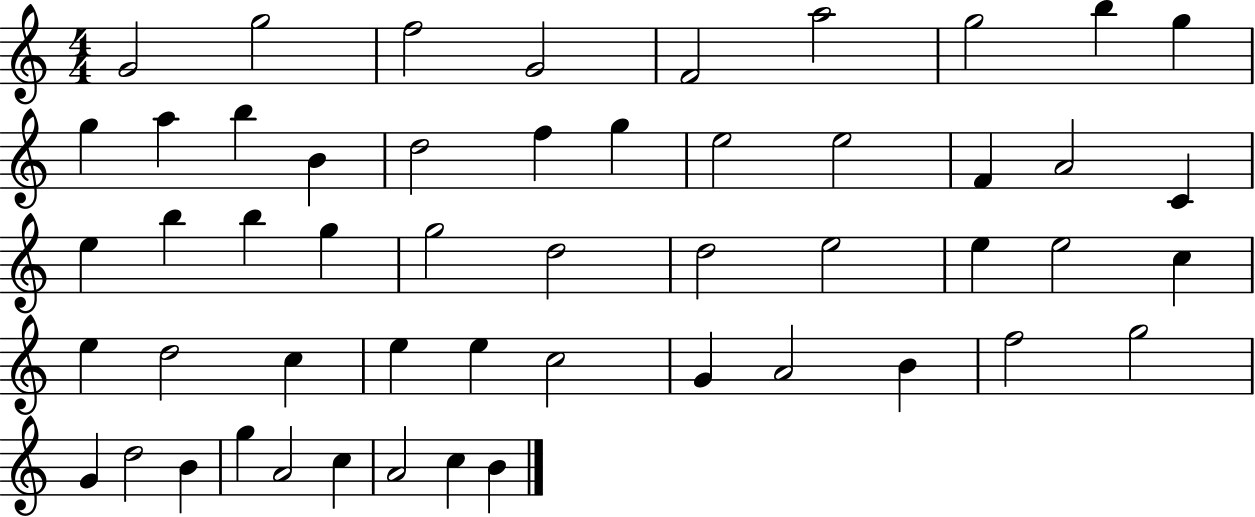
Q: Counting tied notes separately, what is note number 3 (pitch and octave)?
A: F5